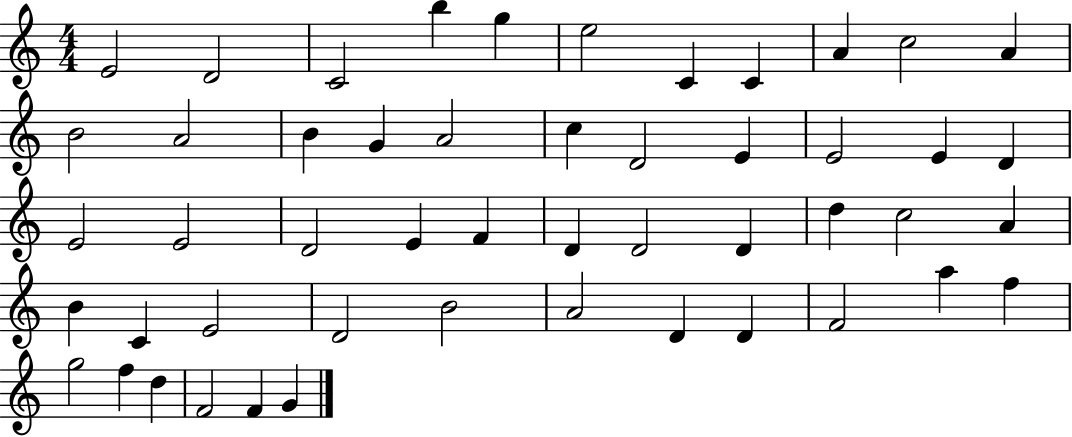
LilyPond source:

{
  \clef treble
  \numericTimeSignature
  \time 4/4
  \key c \major
  e'2 d'2 | c'2 b''4 g''4 | e''2 c'4 c'4 | a'4 c''2 a'4 | \break b'2 a'2 | b'4 g'4 a'2 | c''4 d'2 e'4 | e'2 e'4 d'4 | \break e'2 e'2 | d'2 e'4 f'4 | d'4 d'2 d'4 | d''4 c''2 a'4 | \break b'4 c'4 e'2 | d'2 b'2 | a'2 d'4 d'4 | f'2 a''4 f''4 | \break g''2 f''4 d''4 | f'2 f'4 g'4 | \bar "|."
}